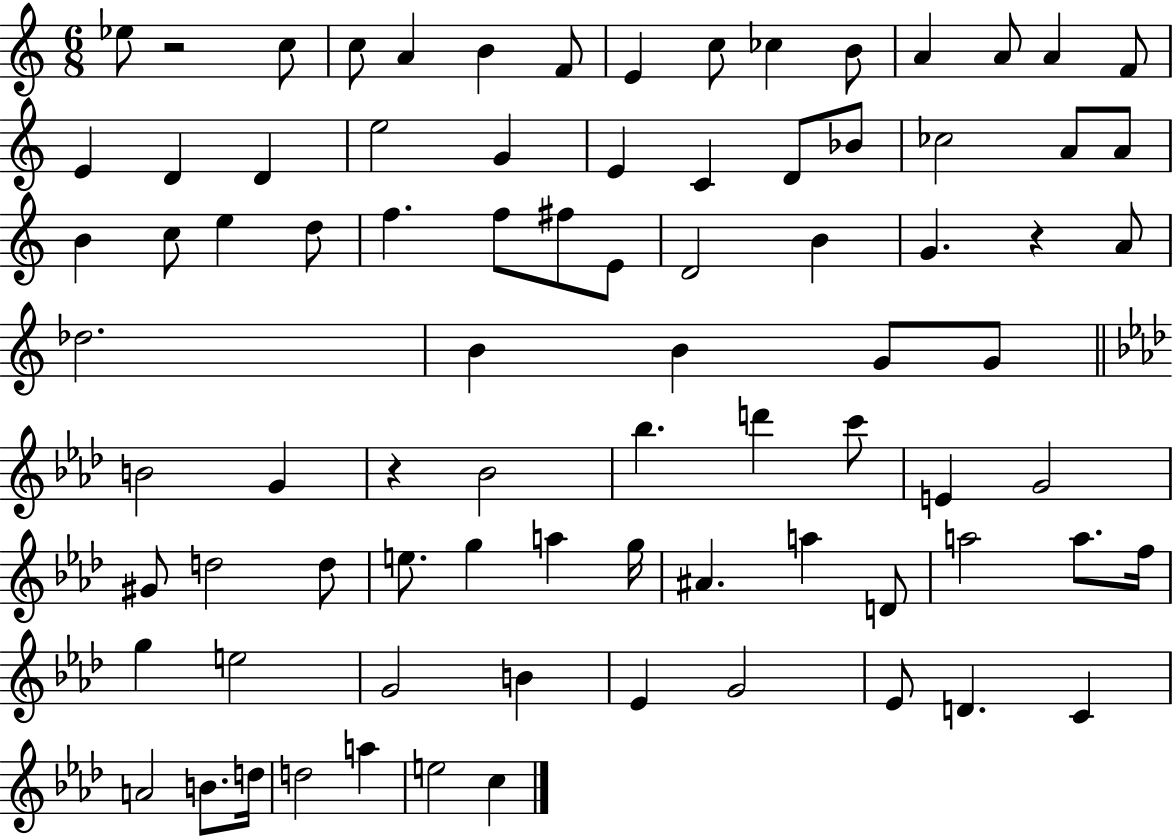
X:1
T:
M:6/8
L:1/8
K:C
_e z4 c | c A2 B2 F | E2 c _c2 B | A2 A A2 F |
E2 D2 D2 | e4 G2 | E2 C2 D _B | _c4 A A |
B2 c e2 d | f3 f ^f E | D4 B2 | G3 z2 A |
_d6 | B2 B2 G G ||
K:Fm
=B4 G2 | z2 B4 | b3 =d'2 c' | =E2 G4 |
^G =d4 =d | =e3/2 g2 =a2 g/2 | ^A3 =a2 =D | =a4 =a3/2 f/2 |
g2 =e4 | G4 =B2 | E2 G4 | E =D3 C2 |
=A4 =B3/2 =d/2 | =d4 =a2 | =e4 c2 |]